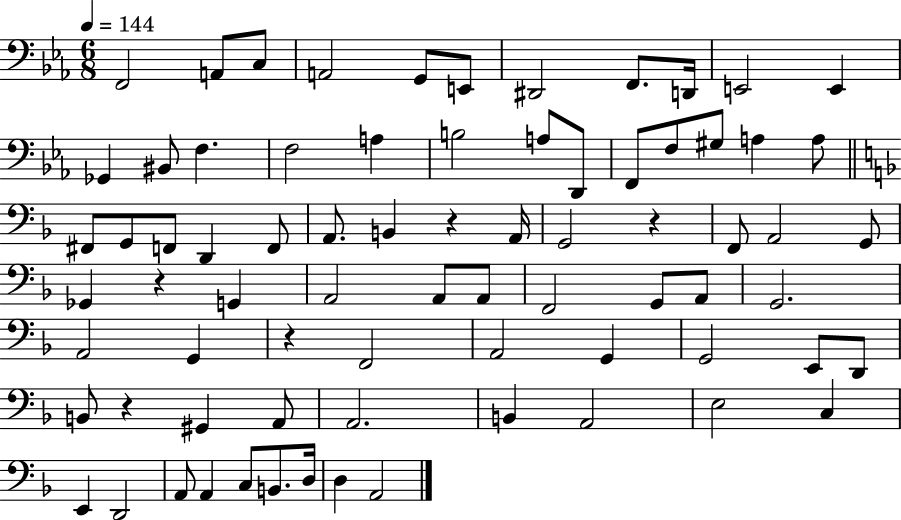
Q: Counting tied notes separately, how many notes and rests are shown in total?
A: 75